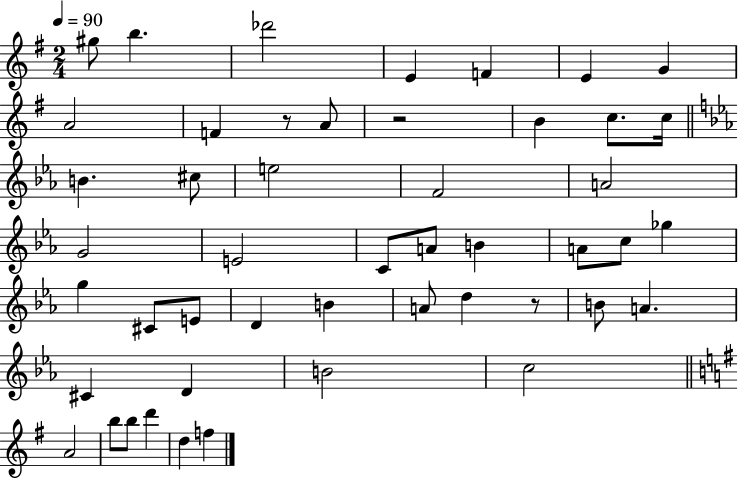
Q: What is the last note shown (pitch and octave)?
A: F5